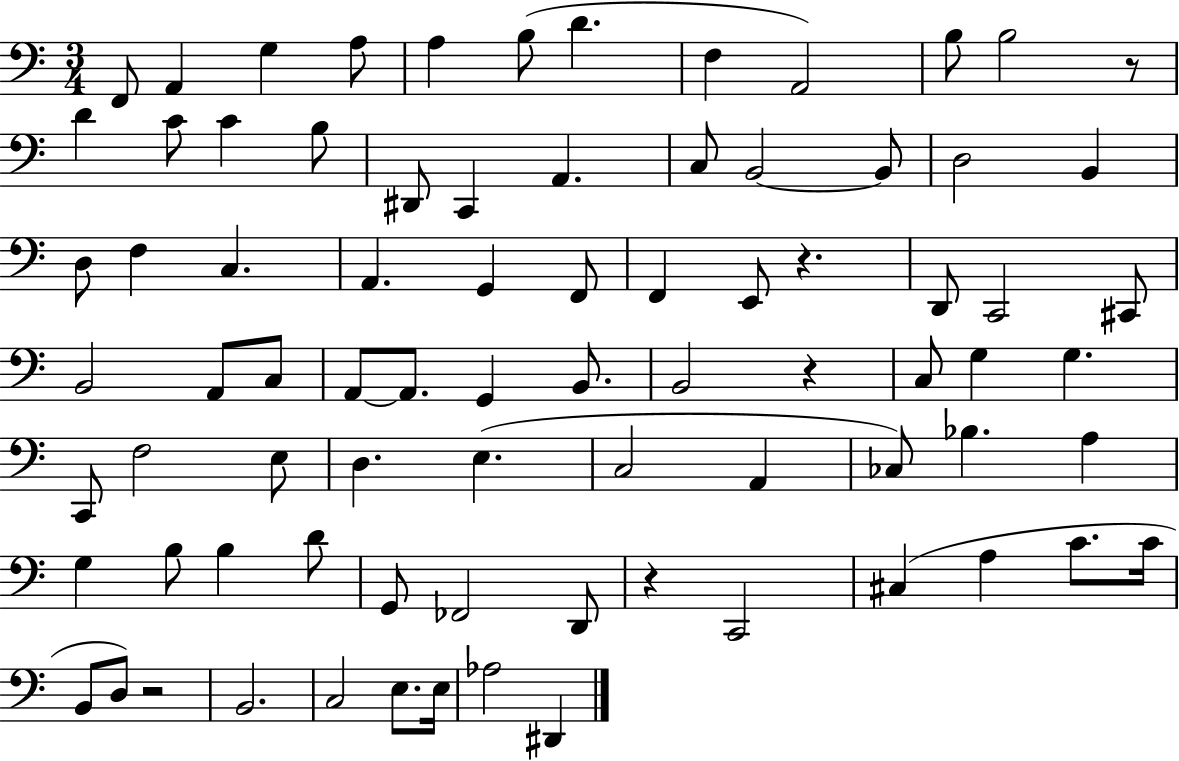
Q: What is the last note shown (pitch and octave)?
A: D#2